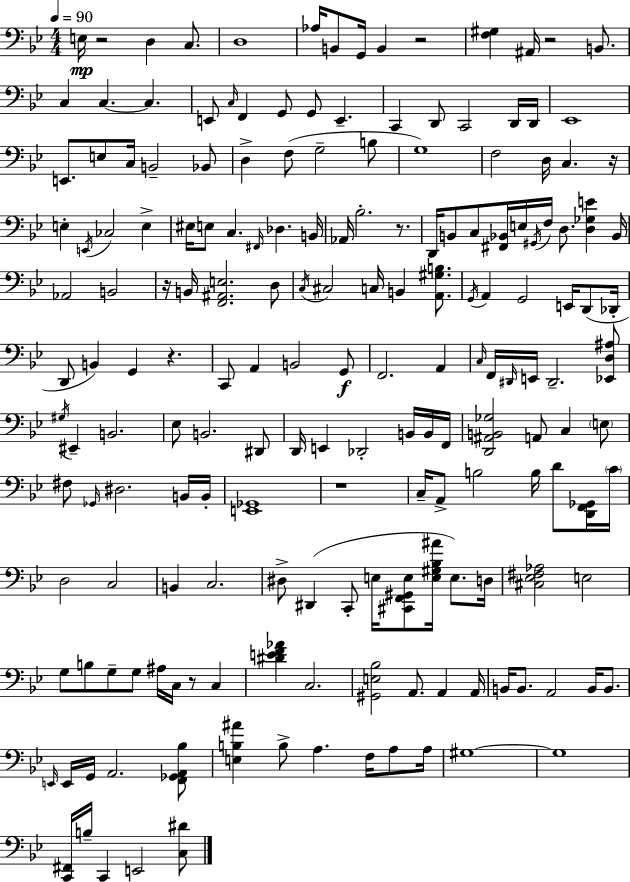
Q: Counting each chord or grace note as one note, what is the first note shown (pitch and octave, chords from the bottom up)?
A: E3